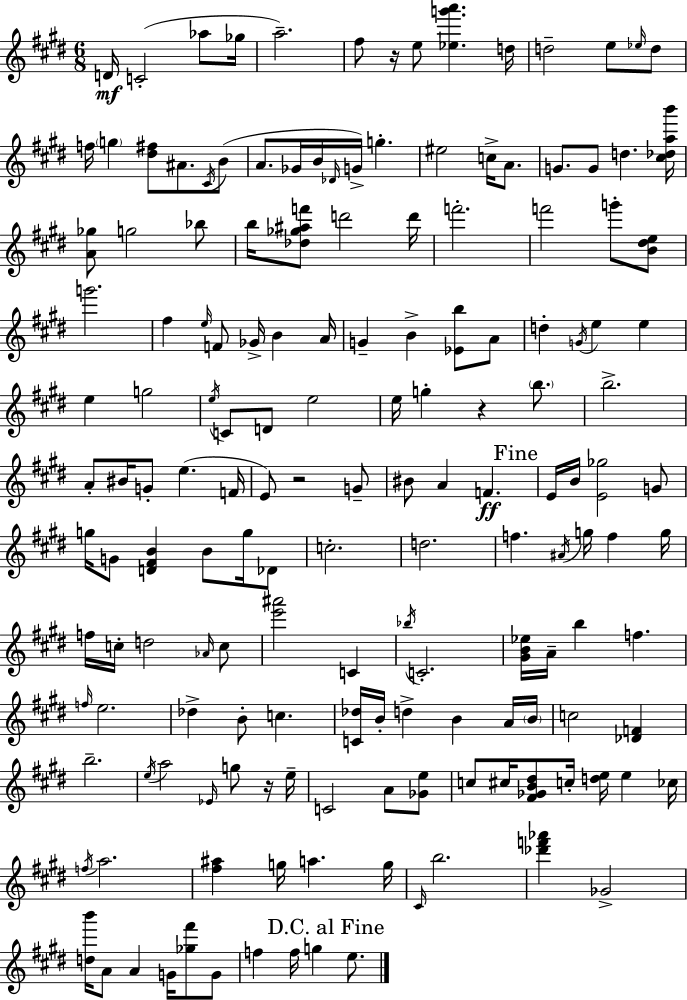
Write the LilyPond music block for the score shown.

{
  \clef treble
  \numericTimeSignature
  \time 6/8
  \key e \major
  d'16\mf c'2-.( aes''8 ges''16 | a''2.--) | fis''8 r16 e''8 <ees'' g''' a'''>4. d''16 | d''2-- e''8 \grace { ees''16 } d''8 | \break f''16 \parenthesize g''4 <dis'' fis''>8 ais'8. \acciaccatura { cis'16 }( b'8 | a'8. ges'16 b'16 \grace { des'16 }) g'16-> g''4.-. | eis''2 c''16-> a'8. | g'8. g'8 d''4. <cis'' des'' a'' b'''>16 | \break <a' ges''>8 g''2 bes''8 | b''16 <des'' ges'' ais'' f'''>8 d'''2 d'''16 | f'''2.-. | f'''2 g'''8-. <b' dis'' e''>8 | \break g'''2. | fis''4 \grace { e''16 } f'8 ges'16-> b'4 a'16 | g'4-- b'4-> <ees' b''>8 a'8 | d''4-. \acciaccatura { g'16 } e''4 e''4 | \break e''4 g''2 | \acciaccatura { e''16 } c'8 d'8 e''2 | e''16 g''4-. r4 \parenthesize b''8. | b''2.-> | \break a'8-. bis'16 g'8-. e''4.( f'16 | e'8) r2 g'8-- | bis'8 a'4 f'4.\ff | \once \override Score.RehearsalMark.break-visibility = #begin-of-line-invisible \once \override Score.RehearsalMark.self-alignment-X = #RIGHT \mark "Fine" e'16 b'16 <e' ges''>2 g'8 | \break g''16 g'8 <d' fis' b'>4 b'8 g''16 des'8 | c''2.-. | d''2. | f''4. \acciaccatura { ais'16 } g''16 f''4 g''16 | \break f''16 c''16-. d''2 \grace { aes'16 } c''8 | <e''' ais'''>2 c'4 | \acciaccatura { bes''16 } c'2.-. | <gis' b' ees''>16 a'16-- b''4 f''4. | \break \grace { f''16 } e''2. | des''4-> b'8-. c''4. | <c' des''>16 b'16-. d''4-> b'4 a'16 \parenthesize b'16 | c''2 <des' f'>4 | \break b''2.-- | \acciaccatura { e''16 } a''2 \grace { ees'16 } g''8 r16 e''16-- | c'2 a'8 <ges' e''>8 | c''8 cis''16 <fis' ges' b' dis''>8 c''16-. <d'' e''>16 e''4 ces''16 | \break \acciaccatura { f''16 } a''2. | <fis'' ais''>4 g''16 a''4. g''16 | \grace { cis'16 } b''2. | <des''' f''' aes'''>4 ges'2-> | \break <d'' b'''>16 a'8 a'4 g'16 <ges'' fis'''>8 g'8 | f''4 f''16 g''4 e''8. | \once \override Score.RehearsalMark.break-visibility = #begin-of-line-invisible \once \override Score.RehearsalMark.self-alignment-X = #RIGHT \mark "D.C. al Fine" \bar "|."
}